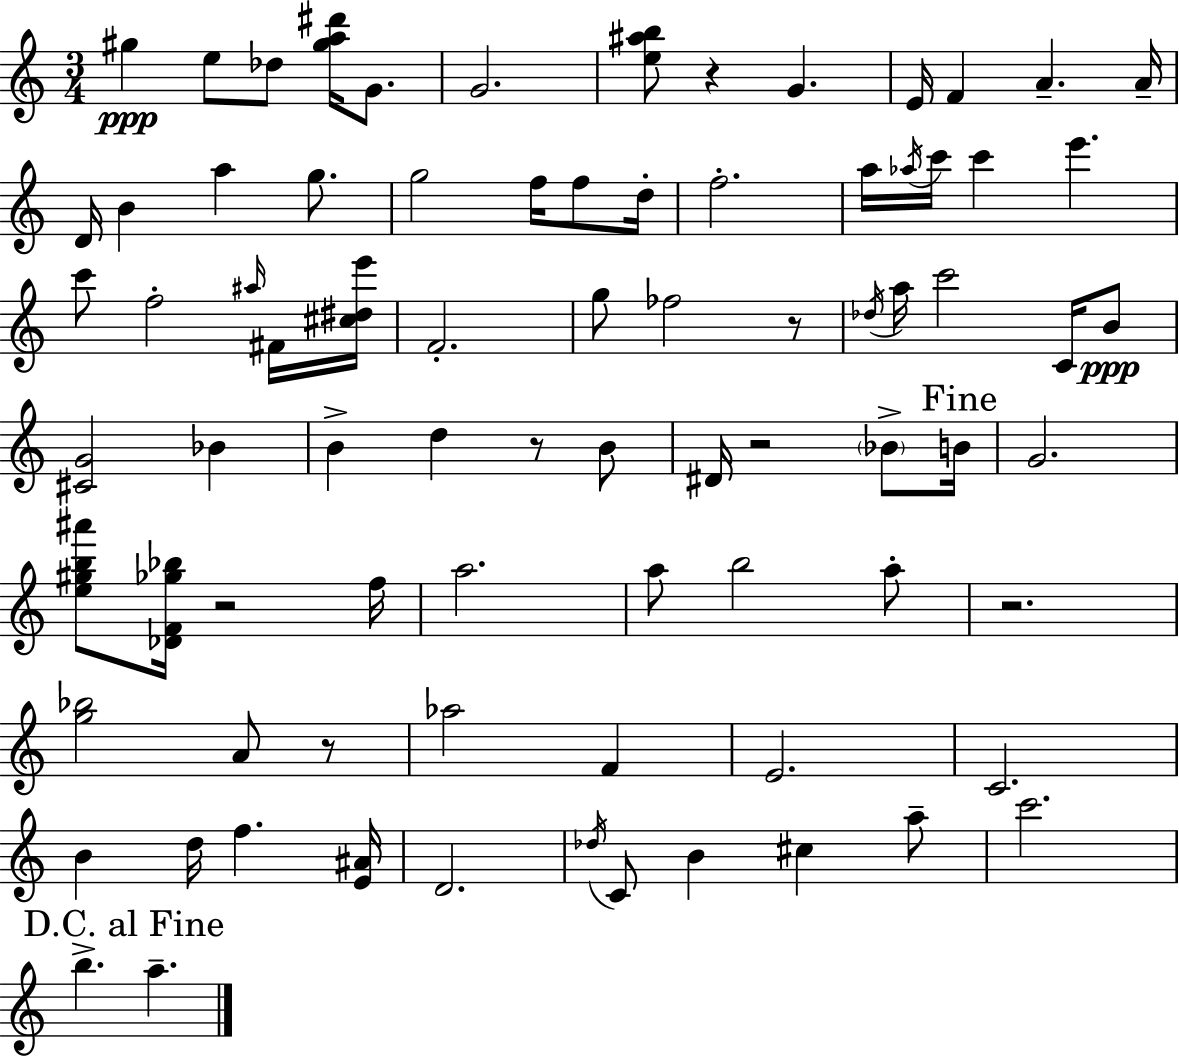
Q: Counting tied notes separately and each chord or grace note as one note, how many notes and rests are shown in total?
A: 81